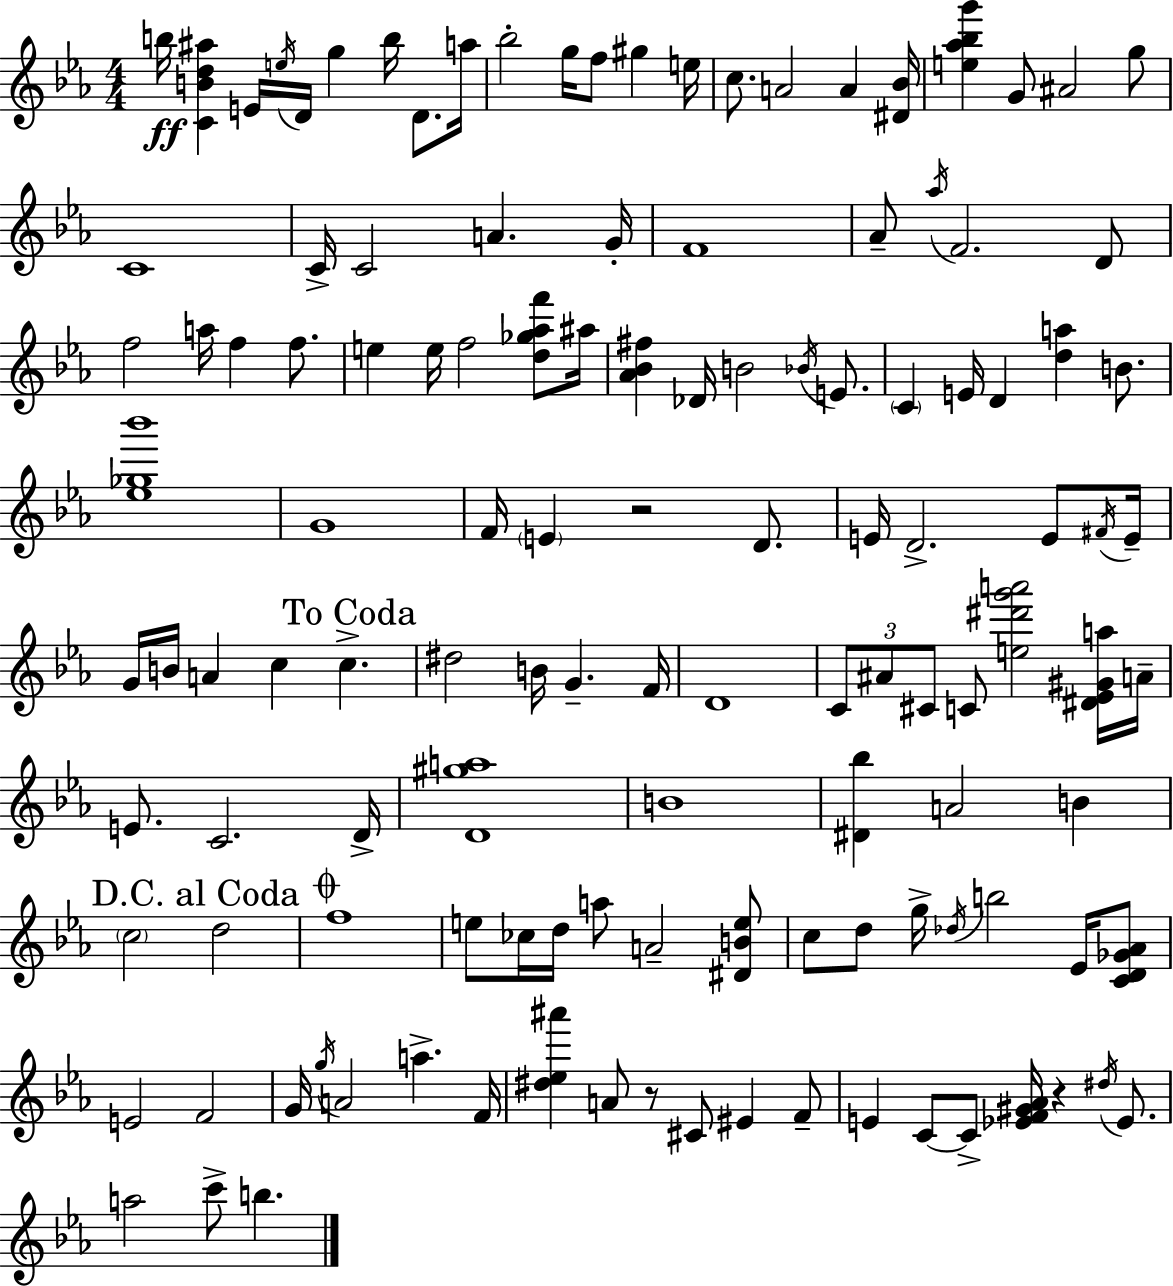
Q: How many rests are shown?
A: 3